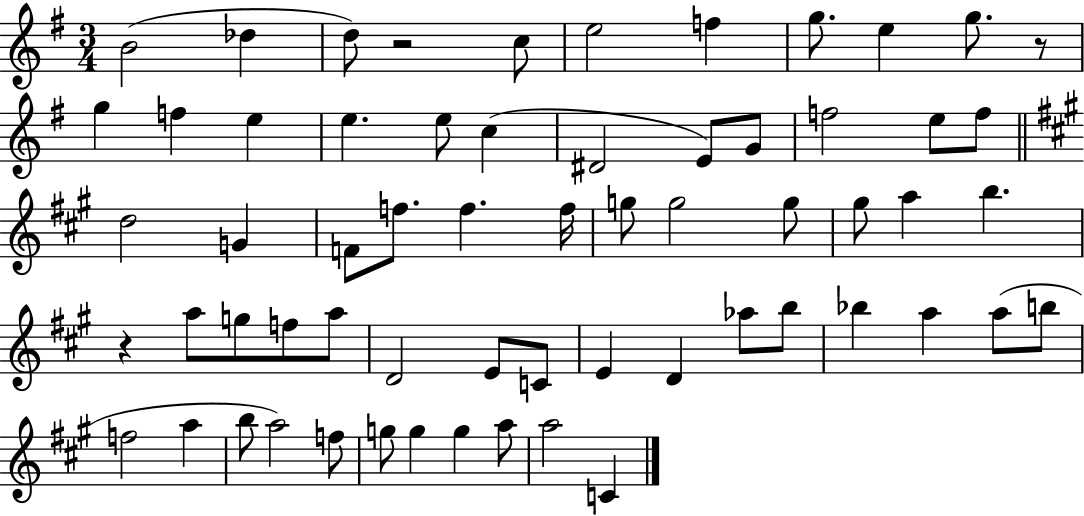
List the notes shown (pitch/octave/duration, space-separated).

B4/h Db5/q D5/e R/h C5/e E5/h F5/q G5/e. E5/q G5/e. R/e G5/q F5/q E5/q E5/q. E5/e C5/q D#4/h E4/e G4/e F5/h E5/e F5/e D5/h G4/q F4/e F5/e. F5/q. F5/s G5/e G5/h G5/e G#5/e A5/q B5/q. R/q A5/e G5/e F5/e A5/e D4/h E4/e C4/e E4/q D4/q Ab5/e B5/e Bb5/q A5/q A5/e B5/e F5/h A5/q B5/e A5/h F5/e G5/e G5/q G5/q A5/e A5/h C4/q